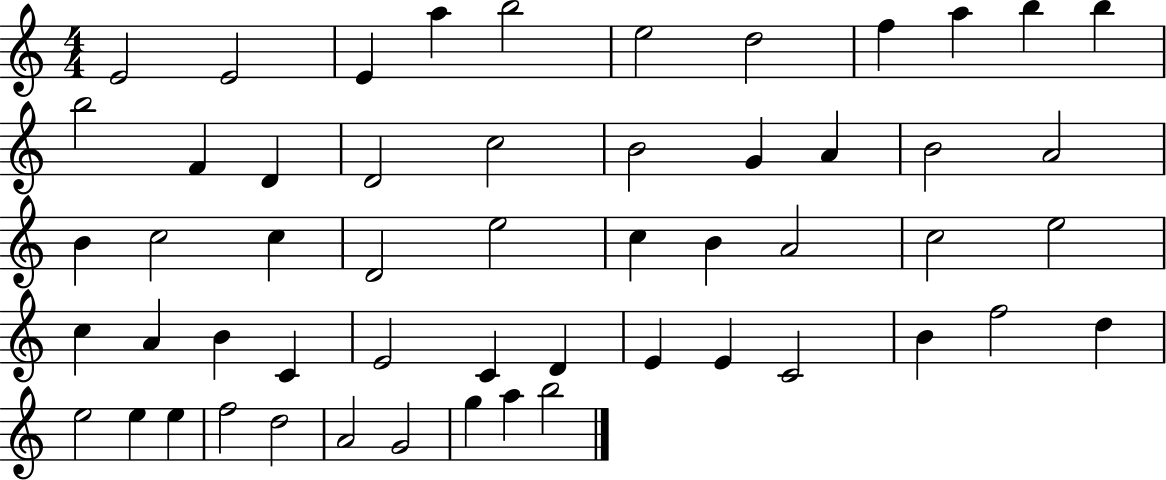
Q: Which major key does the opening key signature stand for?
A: C major